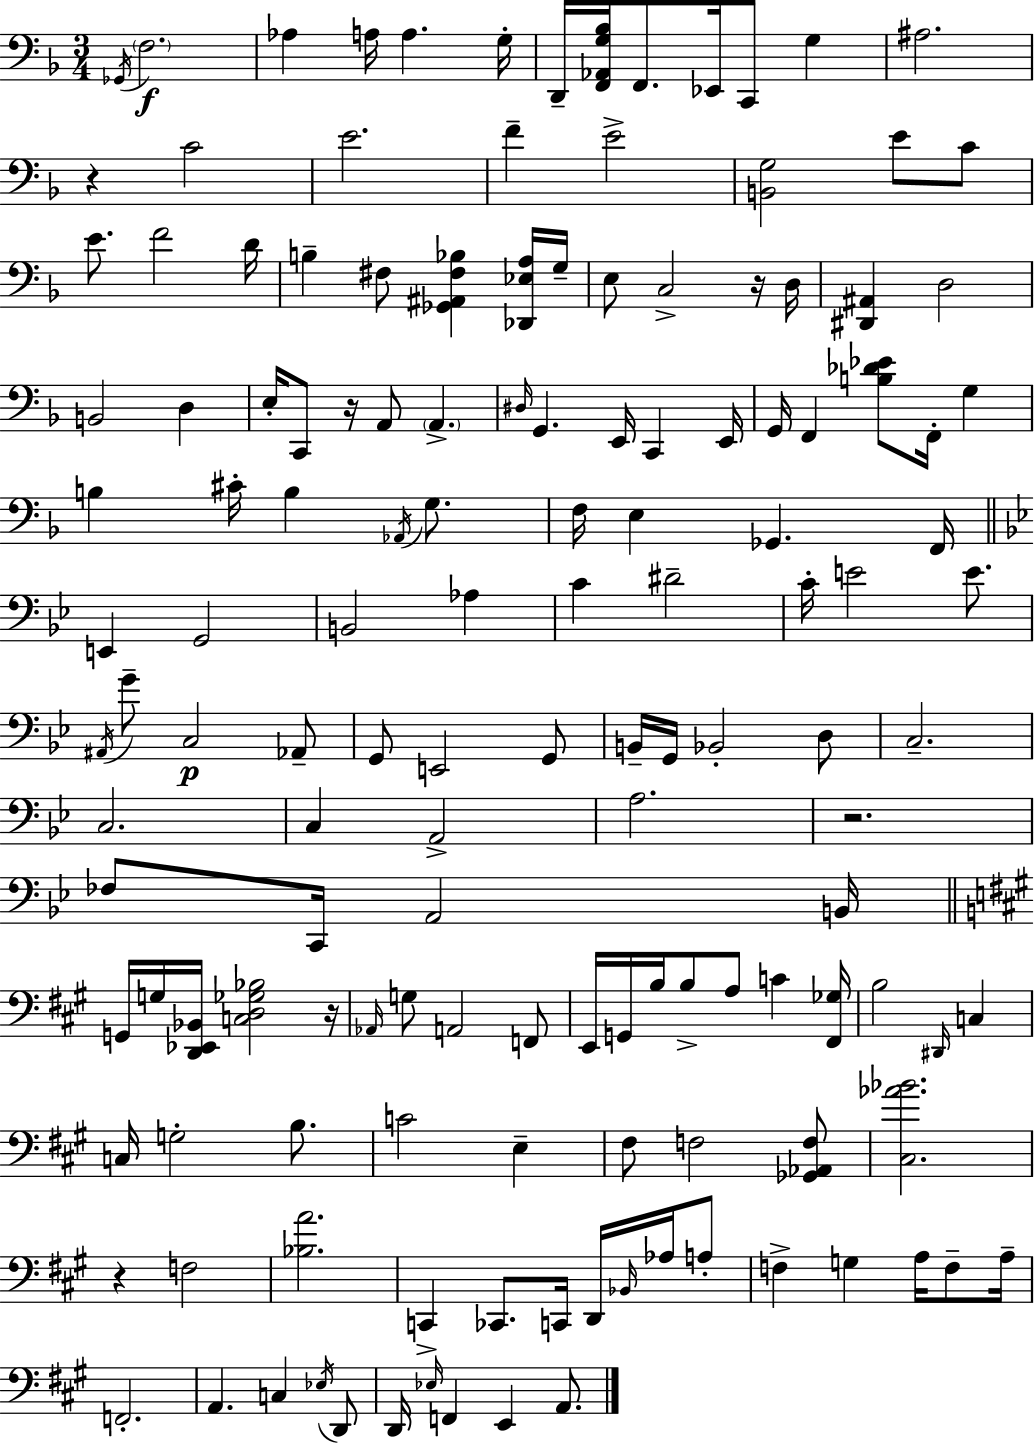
{
  \clef bass
  \numericTimeSignature
  \time 3/4
  \key f \major
  \acciaccatura { ges,16 }\f \parenthesize f2. | aes4 a16 a4. g16-. | d,16-- <f, aes, g bes>16 f,8. ees,16 c,8 g4 | ais2. | \break r4 c'2 | e'2. | f'4-- e'2-> | <b, g>2 e'8 c'8 | \break e'8. f'2 d'16 | b4-- fis8 <ges, ais, fis bes>4 <des, ees a>16 g16-- | e8 c2-> r16 d16 | <dis, ais,>4 d2 | \break b,2 d4 | e16-. c,8 r16 a,8 \parenthesize a,4.-> | \grace { dis16 } g,4. e,16 c,4 e,16 | g,16 f,4 <b des' ees'>8 f,16-. g4 | \break b4 cis'16-. b4 \acciaccatura { aes,16 } g8. | f16 e4 ges,4. f,16 | \bar "||" \break \key g \minor e,4 g,2 | b,2 aes4 | c'4 dis'2-- | c'16-. e'2 e'8. | \break \acciaccatura { ais,16 } g'8-- c2\p aes,8-- | g,8 e,2 g,8 | b,16-- g,16 bes,2-. d8 | c2.-- | \break c2. | c4 a,2-> | a2. | r2. | \break fes8 c,16 a,2 b,16 | \bar "||" \break \key a \major g,16 g16 <d, ees, bes,>16 <c d ges bes>2 r16 | \grace { aes,16 } g8 a,2 f,8 | e,16 g,16 b16 b8-> a8 c'4 <fis, ges>16 | b2 \grace { dis,16 } c4 | \break c16 g2-. b8. | c'2 e4-- | fis8 f2 <ges, aes, f>8 | <cis aes' bes'>2. | \break r4 f2 | <bes a'>2. | c,4-> ces,8. c,16 d,16 \grace { bes,16 } aes16 a8-. | f4-> g4 a16 f8-- a16-- | \break f,2.-. | a,4. c4 \acciaccatura { ees16 } d,8 | d,16 \grace { ees16 } f,4 e,4 a,8. | \bar "|."
}